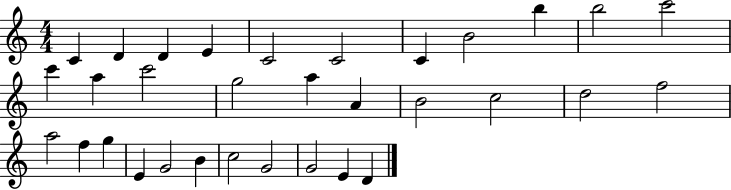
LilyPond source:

{
  \clef treble
  \numericTimeSignature
  \time 4/4
  \key c \major
  c'4 d'4 d'4 e'4 | c'2 c'2 | c'4 b'2 b''4 | b''2 c'''2 | \break c'''4 a''4 c'''2 | g''2 a''4 a'4 | b'2 c''2 | d''2 f''2 | \break a''2 f''4 g''4 | e'4 g'2 b'4 | c''2 g'2 | g'2 e'4 d'4 | \break \bar "|."
}